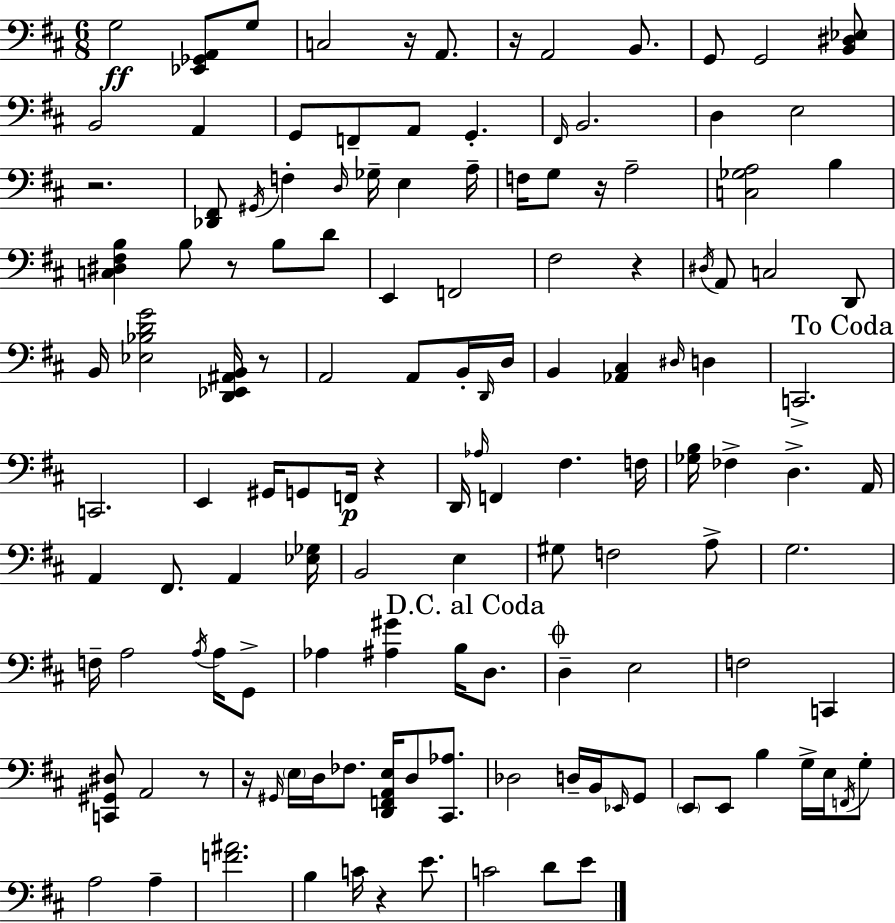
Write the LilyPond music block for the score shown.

{
  \clef bass
  \numericTimeSignature
  \time 6/8
  \key d \major
  g2\ff <ees, ges, a,>8 g8 | c2 r16 a,8. | r16 a,2 b,8. | g,8 g,2 <b, dis ees>8 | \break b,2 a,4 | g,8 f,8-- a,8 g,4.-. | \grace { fis,16 } b,2. | d4 e2 | \break r2. | <des, fis,>8 \acciaccatura { gis,16 } f4-. \grace { d16 } ges16-- e4 a16-- | f16 g8 r16 a2-- | <c ges a>2 b4 | \break <c dis fis b>4 b8 r8 b8 d'8 | e,4 f,2 | fis2 r4 | \acciaccatura { dis16 } a,8 c2 d,8 | \break b,16 <ees bes d' g'>2 <d, ees, ais, b,>16 r8 | a,2 a,8 b,16-. \grace { d,16 } d16 | b,4 <aes, cis>4 \grace { dis16 } d4 | c,2.-> | \break \once \override Score.RehearsalMark.break-visibility = #begin-of-line-invisible \once \override Score.RehearsalMark.self-alignment-X = #RIGHT \mark "To Coda" c,2. | e,4 gis,16 g,8 f,16\p r4 | d,16 \grace { aes16 } f,4 fis4. f16 | <ges b>16 fes4-> d4.-> a,16 | \break a,4 fis,8. a,4 <ees ges>16 | b,2 e4 | gis8 f2 a8-> | g2. | \break f16-- a2 \acciaccatura { a16 } a16 g,8-> | aes4 <ais gis'>4 b16 d8. | \once \override Score.RehearsalMark.break-visibility = #begin-of-line-invisible \once \override Score.RehearsalMark.self-alignment-X = #RIGHT \mark "D.C. al Coda" <>^\markup { \musicglyph "scripts.coda" } d4-- e2 | f2 c,4 | \break <c, gis, dis>8 a,2 r8 | r16 \grace { gis,16 } \parenthesize e16 d16 fes8. <d, f, a, e>16 d8 <cis, aes>8. | des2 d16-- b,16 \grace { ees,16 } g,8 | \parenthesize e,8 e,8 b4 g16-> e16 \acciaccatura { f,16 } g8-. | \break a2 a4-- | <f' ais'>2. | b4 c'16 r4 e'8. | c'2 d'8 e'8 | \break \bar "|."
}